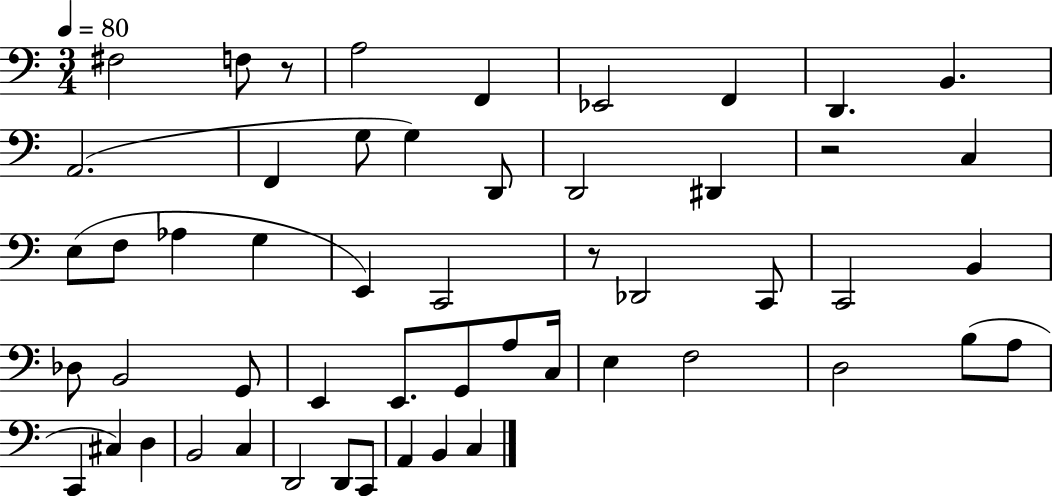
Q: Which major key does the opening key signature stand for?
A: C major